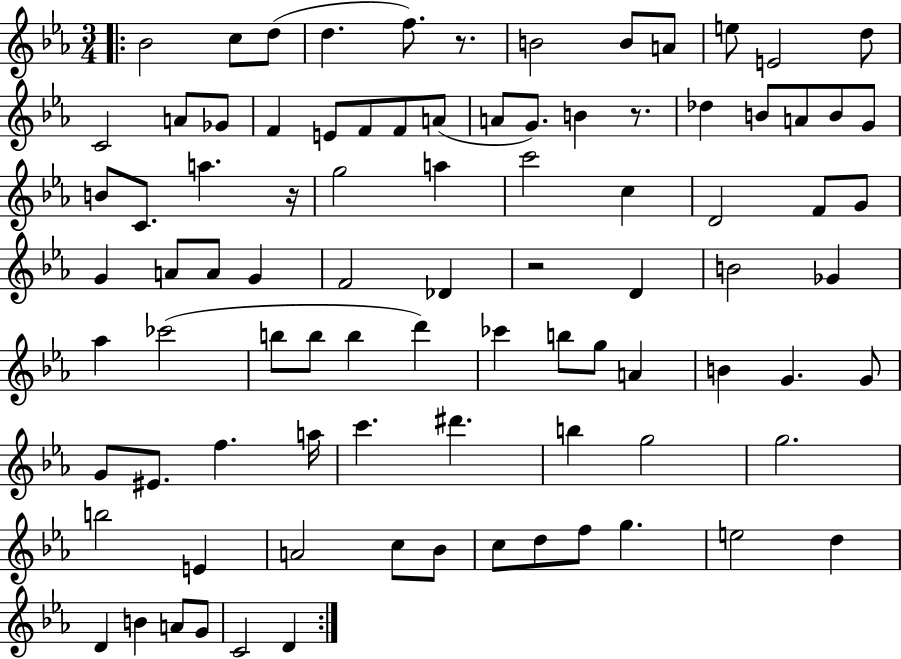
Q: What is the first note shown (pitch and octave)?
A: Bb4